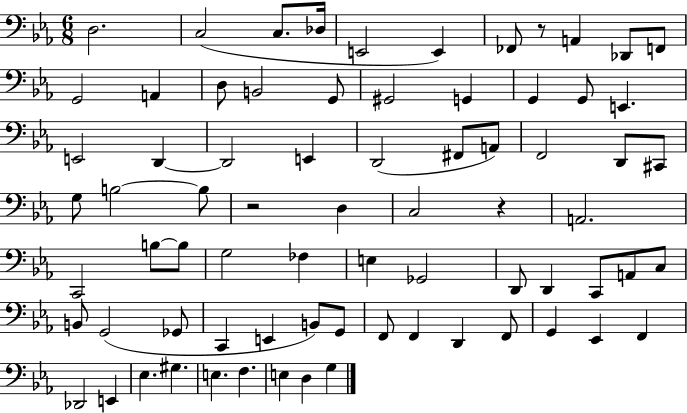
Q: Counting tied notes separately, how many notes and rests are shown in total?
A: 74